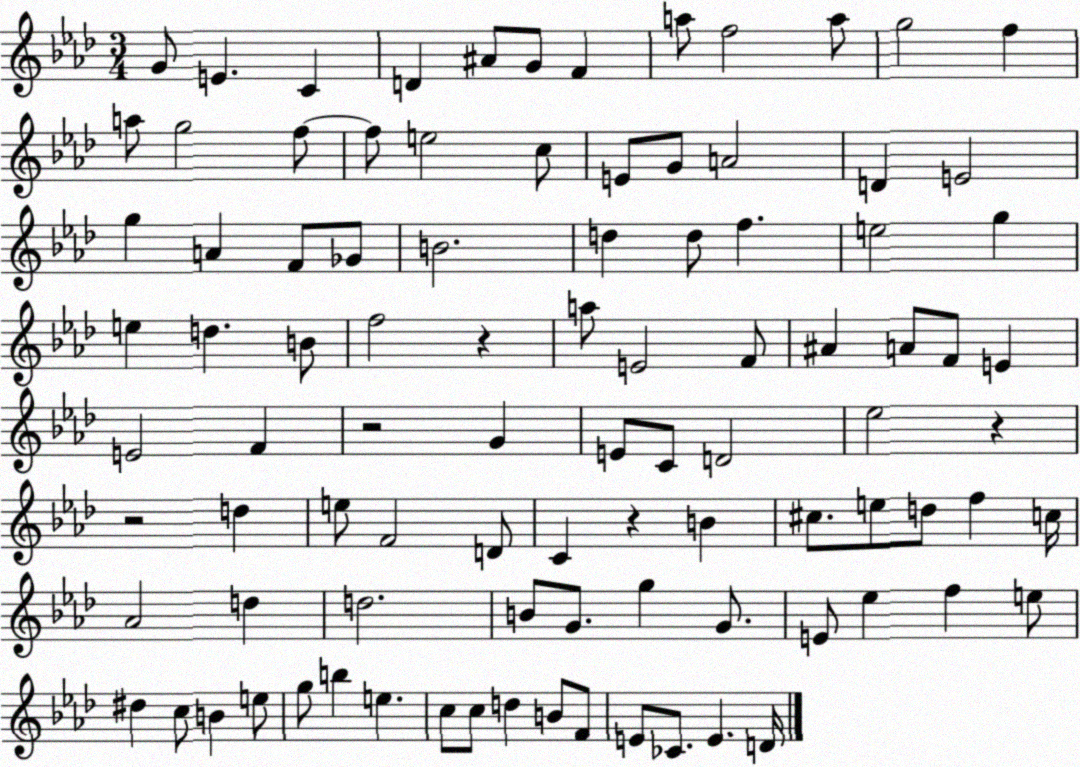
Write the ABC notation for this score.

X:1
T:
M:3/4
L:1/8
K:Ab
G =E3 C2 | =D2 ^A G F2 | =a f4 =a | g4 f2 |
=a g4 f- | f =e4 c | =E G =A4 | =D2 =E4 |
g2 =A2 F _G | =B6 | =d2 =d f3 | =e4 g2 |
=e2 =d3 =B | f4 z2 | =a =E4 F | ^A2 =A F =E2 |
=E4 F2 | z4 G2 | =E C =D4 | e4 z2 |
z4 =d2 | =e F4 =D | C2 z2 =B2 | ^c3/2 =e =d f2 =c/2 |
A4 =d2 | =d6 | =B G3/2 g2 G3/2 | =E _e2 f2 =e |
^d2 c =B2 =e | g =b2 =e3 | c c =d2 =B F | =E _C3/2 =E3 =D/2 |]